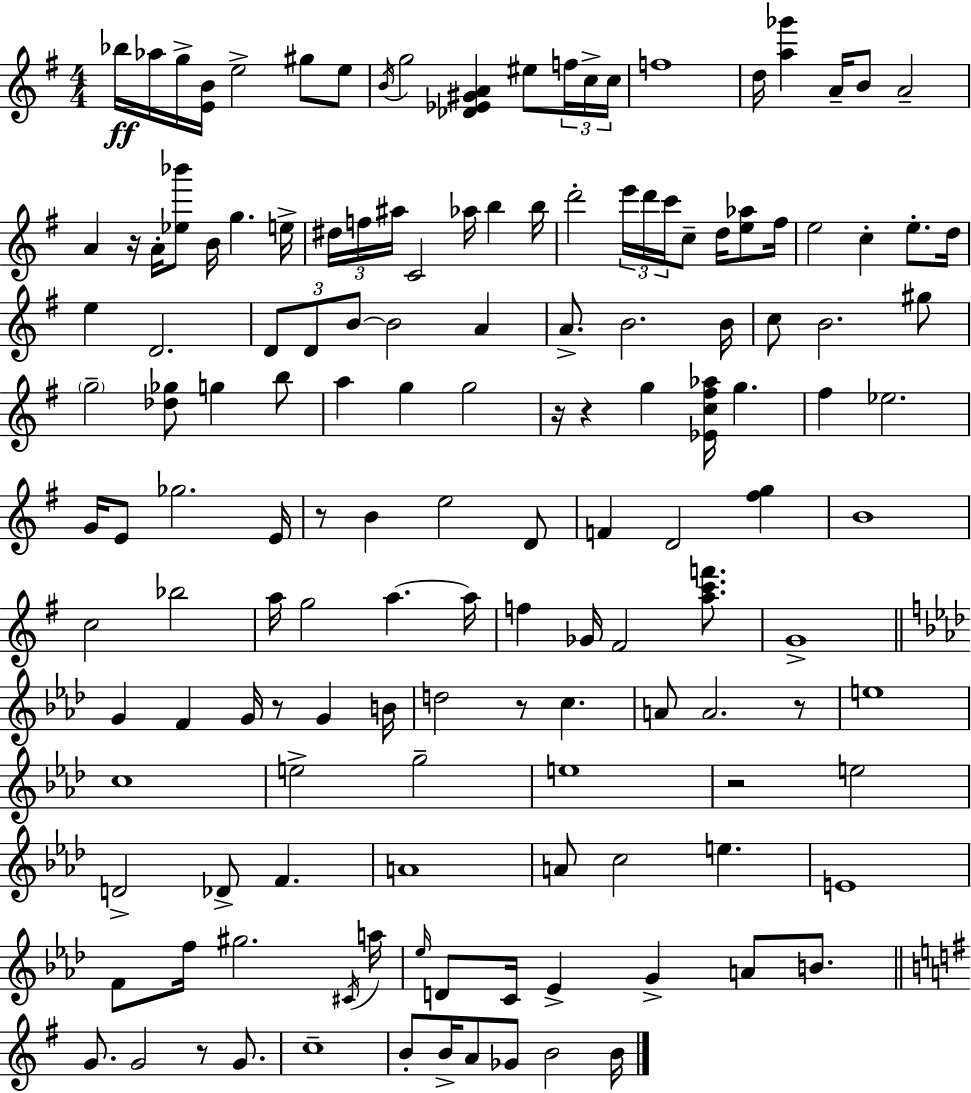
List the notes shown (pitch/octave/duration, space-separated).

Bb5/s Ab5/s G5/s [E4,B4]/s E5/h G#5/e E5/e {B4/s} G5/h [Db4,Eb4,G#4,A4]/q E#5/e 3(F5/s C5/s C5/s) F5/w D5/s [A5,Gb6]/q A4/s B4/e A4/h A4/q R/s A4/s [Eb5,Bb6]/e B4/s G5/q. E5/s 3(D#5/s F5/s A#5/s) C4/h Ab5/s B5/q B5/s D6/h 3(E6/s D6/s C6/s) C5/e D5/s [E5,Ab5]/e F#5/s E5/h C5/q E5/e. D5/s E5/q D4/h. 3(D4/e D4/e B4/e) B4/h A4/q A4/e. B4/h. B4/s C5/e B4/h. G#5/e G5/h [Db5,Gb5]/e G5/q B5/e A5/q G5/q G5/h R/s R/q G5/q [Eb4,C5,F#5,Ab5]/s G5/q. F#5/q Eb5/h. G4/s E4/e Gb5/h. E4/s R/e B4/q E5/h D4/e F4/q D4/h [F#5,G5]/q B4/w C5/h Bb5/h A5/s G5/h A5/q. A5/s F5/q Gb4/s F#4/h [A5,C6,F6]/e. G4/w G4/q F4/q G4/s R/e G4/q B4/s D5/h R/e C5/q. A4/e A4/h. R/e E5/w C5/w E5/h G5/h E5/w R/h E5/h D4/h Db4/e F4/q. A4/w A4/e C5/h E5/q. E4/w F4/e F5/s G#5/h. {C#4/s} A5/s {Eb5/s} D4/e C4/s Eb4/q G4/q A4/e B4/e. G4/e. G4/h R/e G4/e. C5/w B4/e B4/s A4/e Gb4/e B4/h B4/s